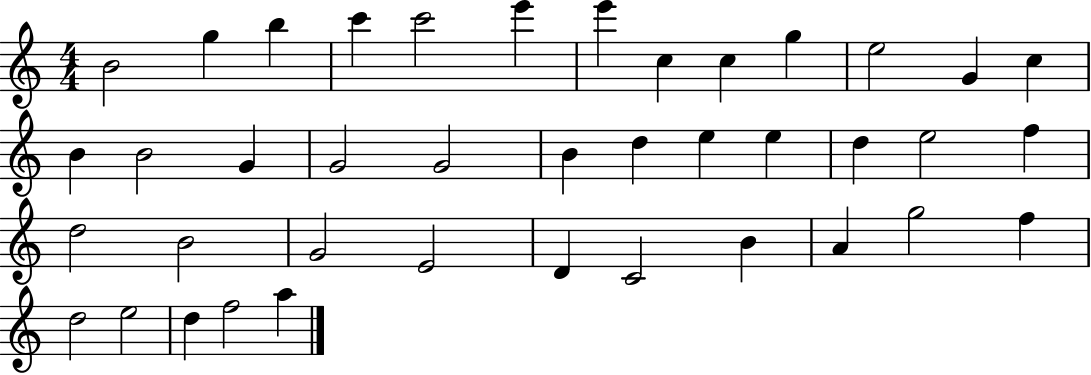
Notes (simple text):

B4/h G5/q B5/q C6/q C6/h E6/q E6/q C5/q C5/q G5/q E5/h G4/q C5/q B4/q B4/h G4/q G4/h G4/h B4/q D5/q E5/q E5/q D5/q E5/h F5/q D5/h B4/h G4/h E4/h D4/q C4/h B4/q A4/q G5/h F5/q D5/h E5/h D5/q F5/h A5/q